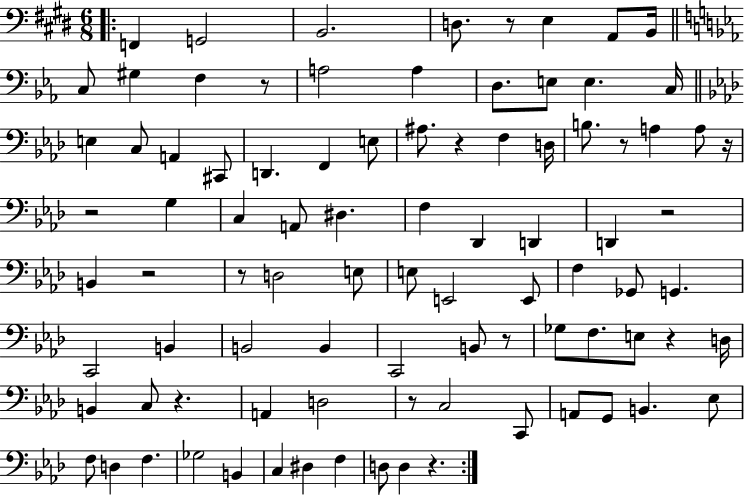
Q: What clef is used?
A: bass